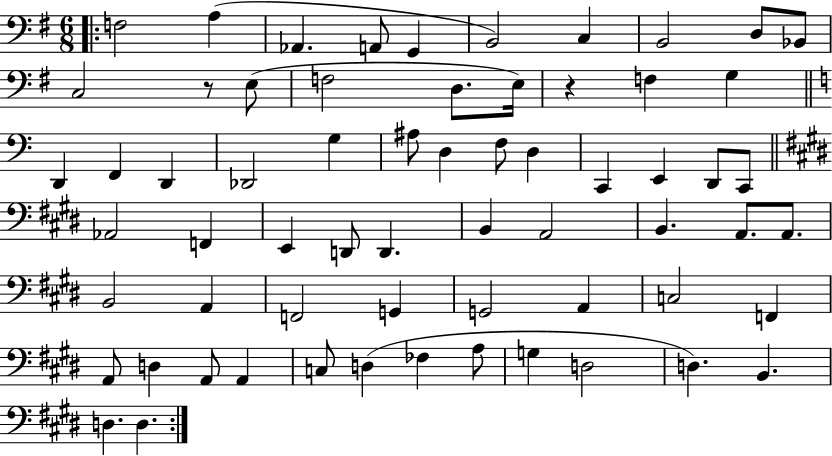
X:1
T:
M:6/8
L:1/8
K:G clef=bass
|: =F,4 (A,2 | _A,,3 =A,, G,,2 | B,,4) C,2 | B,,4 D, _B,, |
C,4 z (E, | =F,4 D,3/2 E,/2) | z2 =F,2 G,2 ||
K:C clef=bass
D,,2 F,,2 D,,2 | _D,,4 G,2 | ^A, D,2 F, D,2 | C,,2 E,,2 D,, C,, ||
K:E clef=bass
_A,,4 =F,,2 | E,,2 =D,, =D,,3 | B,,2 A,,4 | B,,3 A,,3/2 A,,3/2 |
B,,4 A,,2 | =F,,4 =G,,2 | =G,,4 A,,2 | =C,4 =F,,2 |
A,, =D,2 A,, A,,2 | =C, (=D,2 _F,2 A, | =G,2 =D,4 | =D,3) B,,3 |
=D,3 =D,3 :|